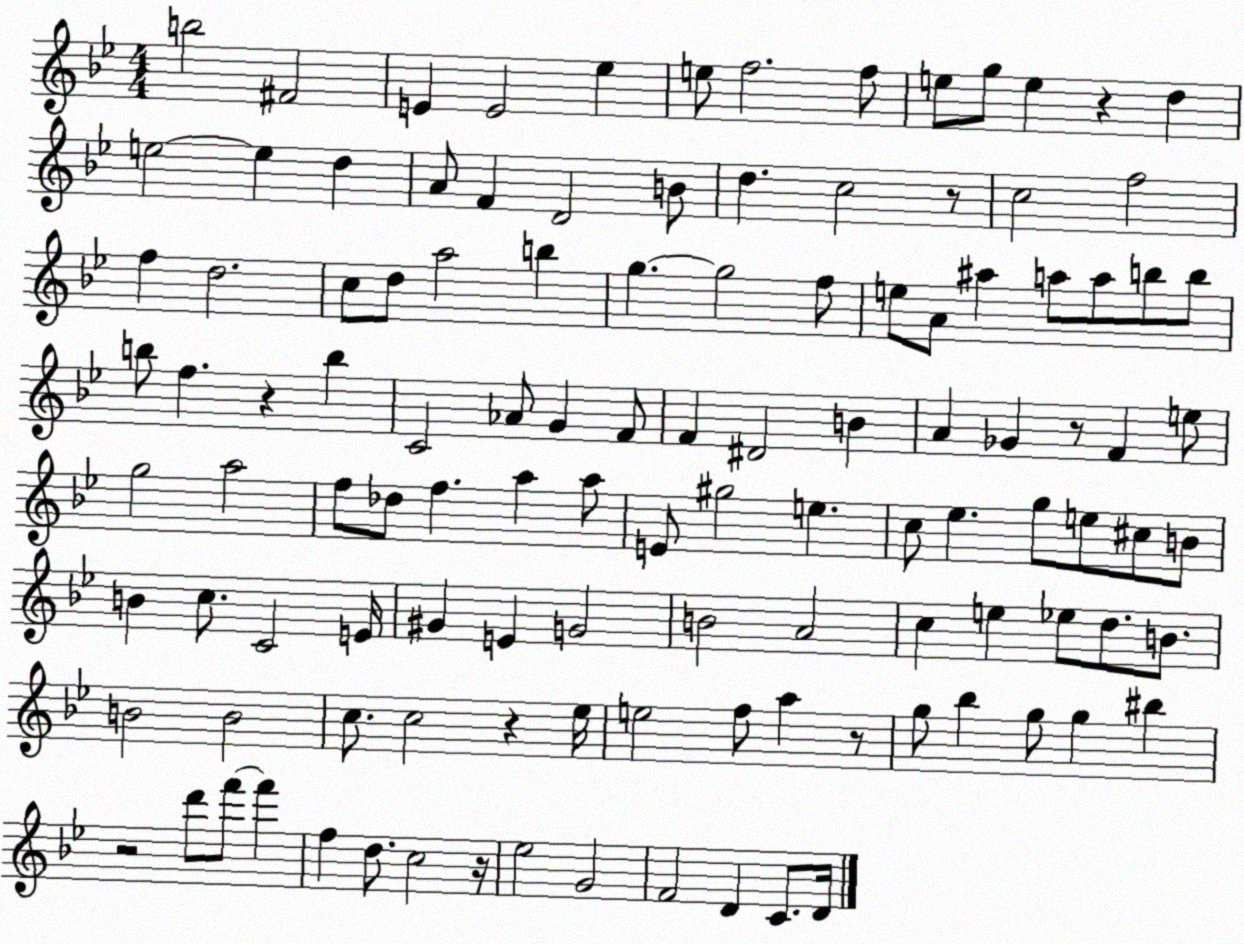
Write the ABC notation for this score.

X:1
T:
M:4/4
L:1/8
K:Bb
=b4 ^F4 | =E2 =E4 _e2 | =e f6 f | =e g =e2 z2 d2 |
=e4- =e2 d2 | A F2 D4 =B | d3 c4 z | c4 f4 |
f2 d6 | c d a4 =b2 | g3- g4 f | =e A ^a2 =a =a =b =b |
=b f3 z2 =b2 | C4 _A G2 F | F2 ^D4 =B2 | A2 _G2 z F2 =e |
g4 a4 | f _d f3 a2 a | =E ^g4 =e3 | c e3 g =e ^c =B |
=B2 c3/2 C4 =E/2 | ^G2 =E2 =G4 | =B4 A4 | c2 =e2 _e d3/2 =B3/2 |
=B4 =B4 | c3/2 c4 z2 e/2 | =e4 f a2 z | g b2 g g2 ^b2 |
z4 d' f'- f'2 | f2 d3/2 c4 z/2 | e4 G4 | F4 D2 C3/2 D/2 |]